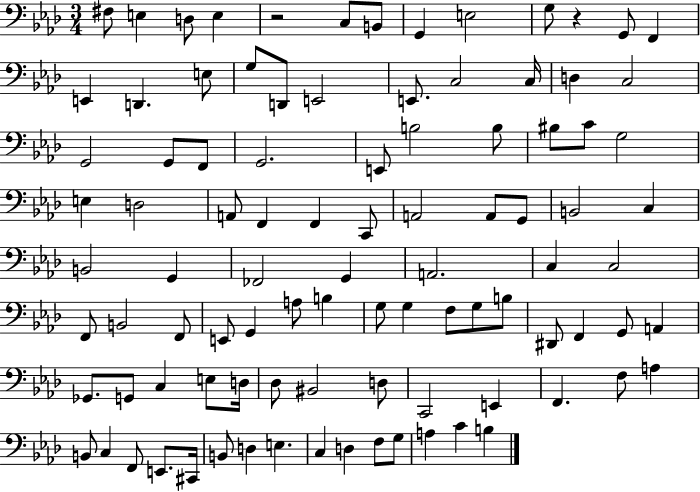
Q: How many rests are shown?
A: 2